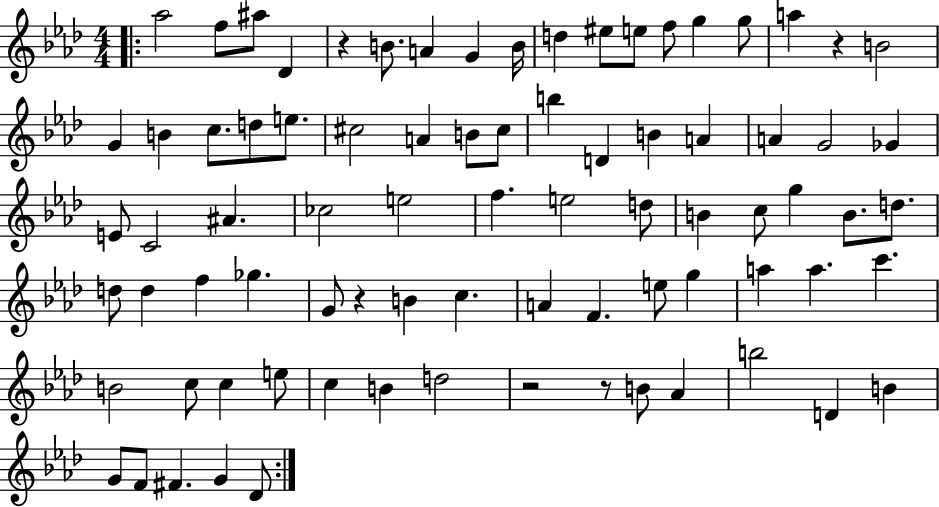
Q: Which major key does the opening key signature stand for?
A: Ab major